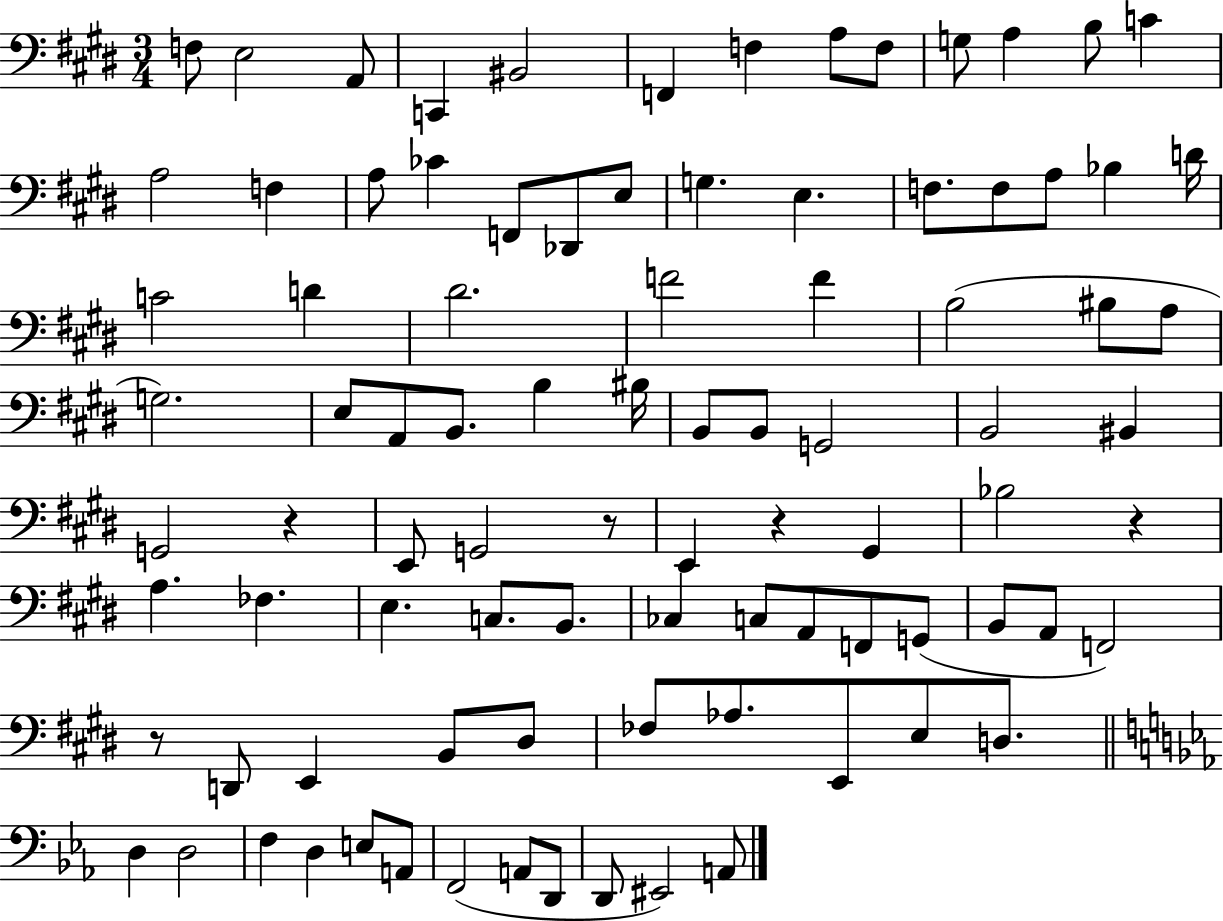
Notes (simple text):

F3/e E3/h A2/e C2/q B#2/h F2/q F3/q A3/e F3/e G3/e A3/q B3/e C4/q A3/h F3/q A3/e Cb4/q F2/e Db2/e E3/e G3/q. E3/q. F3/e. F3/e A3/e Bb3/q D4/s C4/h D4/q D#4/h. F4/h F4/q B3/h B#3/e A3/e G3/h. E3/e A2/e B2/e. B3/q B#3/s B2/e B2/e G2/h B2/h B#2/q G2/h R/q E2/e G2/h R/e E2/q R/q G#2/q Bb3/h R/q A3/q. Fb3/q. E3/q. C3/e. B2/e. Cb3/q C3/e A2/e F2/e G2/e B2/e A2/e F2/h R/e D2/e E2/q B2/e D#3/e Fb3/e Ab3/e. E2/e E3/e D3/e. D3/q D3/h F3/q D3/q E3/e A2/e F2/h A2/e D2/e D2/e E#2/h A2/e